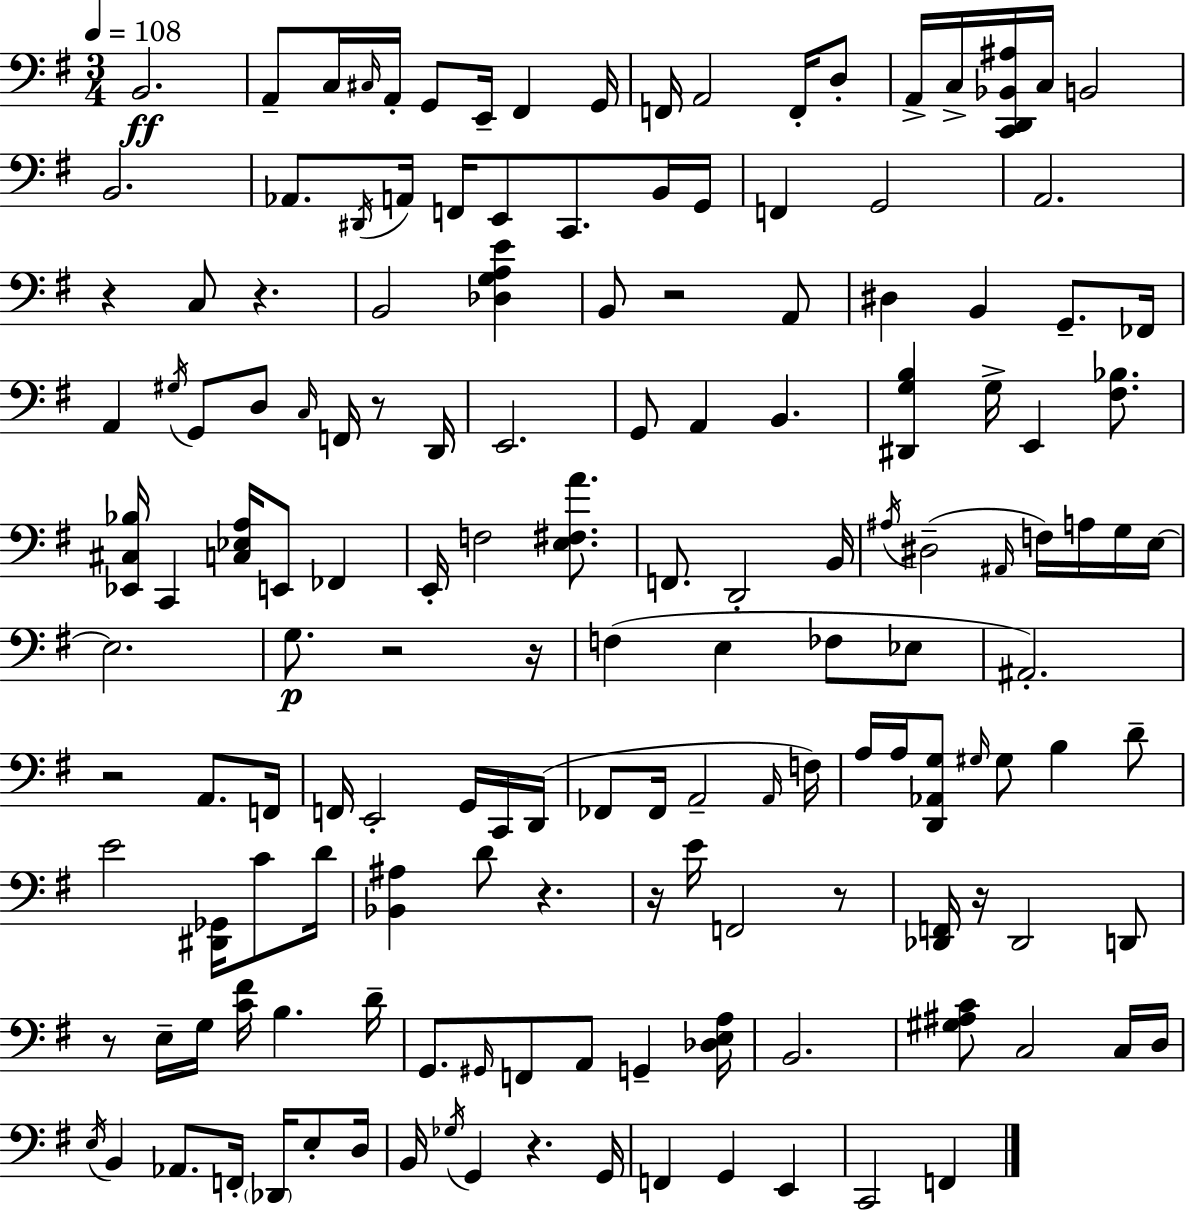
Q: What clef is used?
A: bass